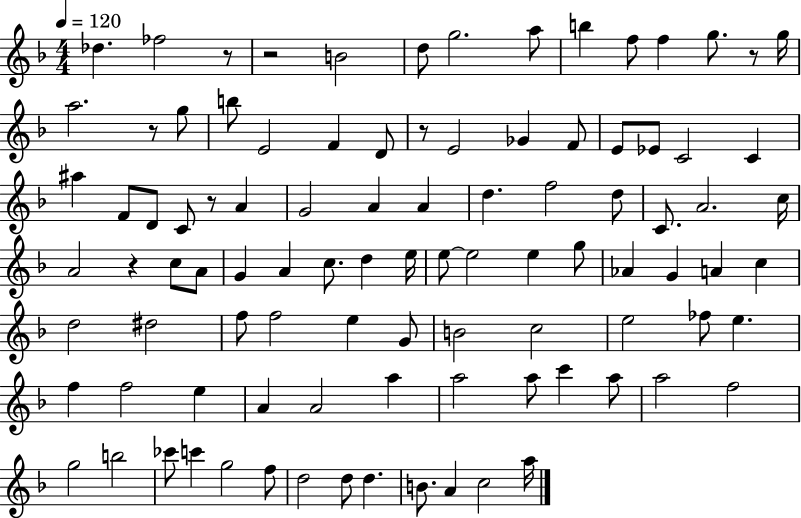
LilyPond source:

{
  \clef treble
  \numericTimeSignature
  \time 4/4
  \key f \major
  \tempo 4 = 120
  des''4. fes''2 r8 | r2 b'2 | d''8 g''2. a''8 | b''4 f''8 f''4 g''8. r8 g''16 | \break a''2. r8 g''8 | b''8 e'2 f'4 d'8 | r8 e'2 ges'4 f'8 | e'8 ees'8 c'2 c'4 | \break ais''4 f'8 d'8 c'8 r8 a'4 | g'2 a'4 a'4 | d''4. f''2 d''8 | c'8. a'2. c''16 | \break a'2 r4 c''8 a'8 | g'4 a'4 c''8. d''4 e''16 | e''8~ e''2 e''4 g''8 | aes'4 g'4 a'4 c''4 | \break d''2 dis''2 | f''8 f''2 e''4 g'8 | b'2 c''2 | e''2 fes''8 e''4. | \break f''4 f''2 e''4 | a'4 a'2 a''4 | a''2 a''8 c'''4 a''8 | a''2 f''2 | \break g''2 b''2 | ces'''8 c'''4 g''2 f''8 | d''2 d''8 d''4. | b'8. a'4 c''2 a''16 | \break \bar "|."
}